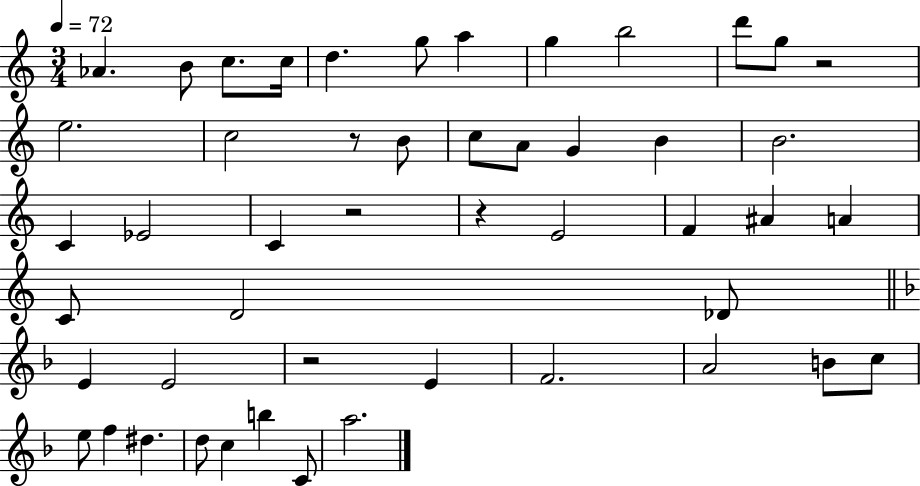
Ab4/q. B4/e C5/e. C5/s D5/q. G5/e A5/q G5/q B5/h D6/e G5/e R/h E5/h. C5/h R/e B4/e C5/e A4/e G4/q B4/q B4/h. C4/q Eb4/h C4/q R/h R/q E4/h F4/q A#4/q A4/q C4/e D4/h Db4/e E4/q E4/h R/h E4/q F4/h. A4/h B4/e C5/e E5/e F5/q D#5/q. D5/e C5/q B5/q C4/e A5/h.